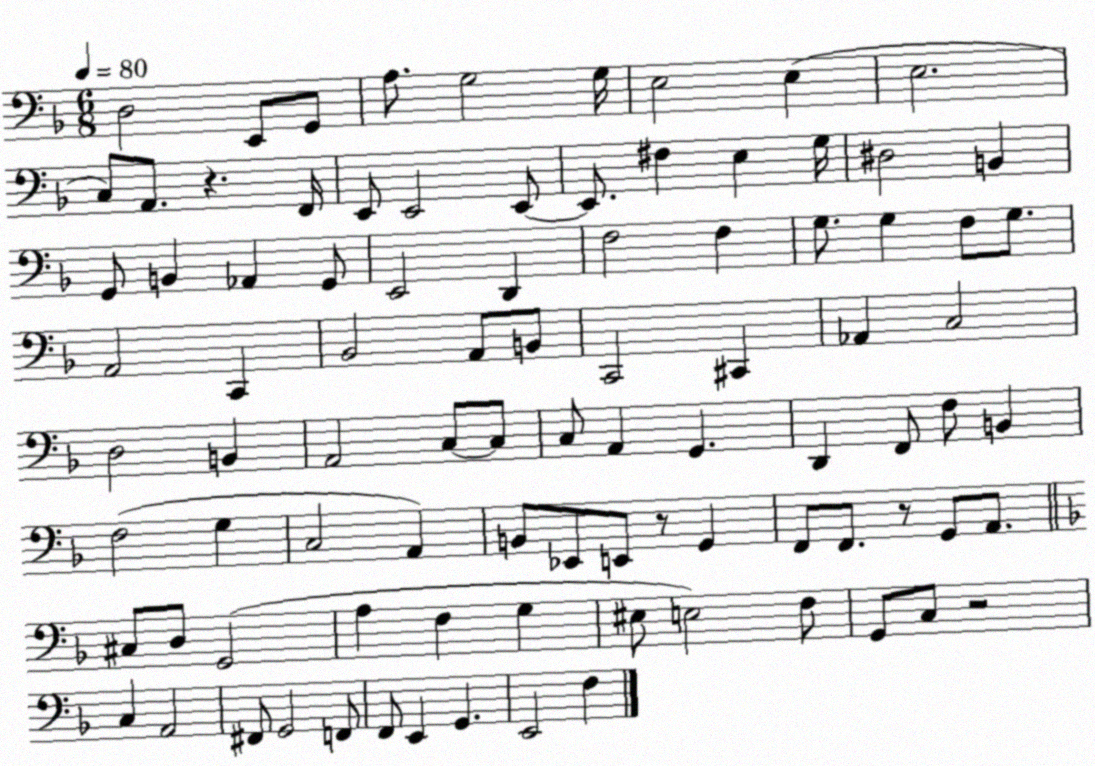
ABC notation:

X:1
T:
M:6/8
L:1/8
Q:1/4=80
K:F clef=bass
D,4 E,, G,, | A,3/2 G,4 G,/2 | E,4 (E,2 | E,6 |
C,) A,,3/2 z3 F,,/2 | E,, E,,4 E,,- | E,,3/2 ^F,2 E,2 G,/2 | ^D,4 =B,,2 |
G,, =B,,2 _A,,2 G,, | E,,4 D,,2 | F,4 F,2 | G,3/2 G,2 F, G,3/2 |
A,,4 C,,2 | B,,4 A,, =B,, | C,,4 ^C,,2 | _A,,2 C,4 |
D,4 =B,,2 | A,,4 C,- C, | C, A,,2 G,,3 | D,,2 F,, F, =B,,2 |
(F,4 G,2 | C,4 A,,2) | =B,, _E,, =E,, z G,,2 | F,, F,,3/2 z G,, A,,3/2 ||
K:Dm clef=bass
^C, D, (G,,4 | A,2 F,2 G,2 | ^E, =E,4) F, | G,, C, z4 |
C,2 A,,4 | ^F,, G,,4 =F,, | F,, E,,2 G,,3 | E,,4 F,2 |]